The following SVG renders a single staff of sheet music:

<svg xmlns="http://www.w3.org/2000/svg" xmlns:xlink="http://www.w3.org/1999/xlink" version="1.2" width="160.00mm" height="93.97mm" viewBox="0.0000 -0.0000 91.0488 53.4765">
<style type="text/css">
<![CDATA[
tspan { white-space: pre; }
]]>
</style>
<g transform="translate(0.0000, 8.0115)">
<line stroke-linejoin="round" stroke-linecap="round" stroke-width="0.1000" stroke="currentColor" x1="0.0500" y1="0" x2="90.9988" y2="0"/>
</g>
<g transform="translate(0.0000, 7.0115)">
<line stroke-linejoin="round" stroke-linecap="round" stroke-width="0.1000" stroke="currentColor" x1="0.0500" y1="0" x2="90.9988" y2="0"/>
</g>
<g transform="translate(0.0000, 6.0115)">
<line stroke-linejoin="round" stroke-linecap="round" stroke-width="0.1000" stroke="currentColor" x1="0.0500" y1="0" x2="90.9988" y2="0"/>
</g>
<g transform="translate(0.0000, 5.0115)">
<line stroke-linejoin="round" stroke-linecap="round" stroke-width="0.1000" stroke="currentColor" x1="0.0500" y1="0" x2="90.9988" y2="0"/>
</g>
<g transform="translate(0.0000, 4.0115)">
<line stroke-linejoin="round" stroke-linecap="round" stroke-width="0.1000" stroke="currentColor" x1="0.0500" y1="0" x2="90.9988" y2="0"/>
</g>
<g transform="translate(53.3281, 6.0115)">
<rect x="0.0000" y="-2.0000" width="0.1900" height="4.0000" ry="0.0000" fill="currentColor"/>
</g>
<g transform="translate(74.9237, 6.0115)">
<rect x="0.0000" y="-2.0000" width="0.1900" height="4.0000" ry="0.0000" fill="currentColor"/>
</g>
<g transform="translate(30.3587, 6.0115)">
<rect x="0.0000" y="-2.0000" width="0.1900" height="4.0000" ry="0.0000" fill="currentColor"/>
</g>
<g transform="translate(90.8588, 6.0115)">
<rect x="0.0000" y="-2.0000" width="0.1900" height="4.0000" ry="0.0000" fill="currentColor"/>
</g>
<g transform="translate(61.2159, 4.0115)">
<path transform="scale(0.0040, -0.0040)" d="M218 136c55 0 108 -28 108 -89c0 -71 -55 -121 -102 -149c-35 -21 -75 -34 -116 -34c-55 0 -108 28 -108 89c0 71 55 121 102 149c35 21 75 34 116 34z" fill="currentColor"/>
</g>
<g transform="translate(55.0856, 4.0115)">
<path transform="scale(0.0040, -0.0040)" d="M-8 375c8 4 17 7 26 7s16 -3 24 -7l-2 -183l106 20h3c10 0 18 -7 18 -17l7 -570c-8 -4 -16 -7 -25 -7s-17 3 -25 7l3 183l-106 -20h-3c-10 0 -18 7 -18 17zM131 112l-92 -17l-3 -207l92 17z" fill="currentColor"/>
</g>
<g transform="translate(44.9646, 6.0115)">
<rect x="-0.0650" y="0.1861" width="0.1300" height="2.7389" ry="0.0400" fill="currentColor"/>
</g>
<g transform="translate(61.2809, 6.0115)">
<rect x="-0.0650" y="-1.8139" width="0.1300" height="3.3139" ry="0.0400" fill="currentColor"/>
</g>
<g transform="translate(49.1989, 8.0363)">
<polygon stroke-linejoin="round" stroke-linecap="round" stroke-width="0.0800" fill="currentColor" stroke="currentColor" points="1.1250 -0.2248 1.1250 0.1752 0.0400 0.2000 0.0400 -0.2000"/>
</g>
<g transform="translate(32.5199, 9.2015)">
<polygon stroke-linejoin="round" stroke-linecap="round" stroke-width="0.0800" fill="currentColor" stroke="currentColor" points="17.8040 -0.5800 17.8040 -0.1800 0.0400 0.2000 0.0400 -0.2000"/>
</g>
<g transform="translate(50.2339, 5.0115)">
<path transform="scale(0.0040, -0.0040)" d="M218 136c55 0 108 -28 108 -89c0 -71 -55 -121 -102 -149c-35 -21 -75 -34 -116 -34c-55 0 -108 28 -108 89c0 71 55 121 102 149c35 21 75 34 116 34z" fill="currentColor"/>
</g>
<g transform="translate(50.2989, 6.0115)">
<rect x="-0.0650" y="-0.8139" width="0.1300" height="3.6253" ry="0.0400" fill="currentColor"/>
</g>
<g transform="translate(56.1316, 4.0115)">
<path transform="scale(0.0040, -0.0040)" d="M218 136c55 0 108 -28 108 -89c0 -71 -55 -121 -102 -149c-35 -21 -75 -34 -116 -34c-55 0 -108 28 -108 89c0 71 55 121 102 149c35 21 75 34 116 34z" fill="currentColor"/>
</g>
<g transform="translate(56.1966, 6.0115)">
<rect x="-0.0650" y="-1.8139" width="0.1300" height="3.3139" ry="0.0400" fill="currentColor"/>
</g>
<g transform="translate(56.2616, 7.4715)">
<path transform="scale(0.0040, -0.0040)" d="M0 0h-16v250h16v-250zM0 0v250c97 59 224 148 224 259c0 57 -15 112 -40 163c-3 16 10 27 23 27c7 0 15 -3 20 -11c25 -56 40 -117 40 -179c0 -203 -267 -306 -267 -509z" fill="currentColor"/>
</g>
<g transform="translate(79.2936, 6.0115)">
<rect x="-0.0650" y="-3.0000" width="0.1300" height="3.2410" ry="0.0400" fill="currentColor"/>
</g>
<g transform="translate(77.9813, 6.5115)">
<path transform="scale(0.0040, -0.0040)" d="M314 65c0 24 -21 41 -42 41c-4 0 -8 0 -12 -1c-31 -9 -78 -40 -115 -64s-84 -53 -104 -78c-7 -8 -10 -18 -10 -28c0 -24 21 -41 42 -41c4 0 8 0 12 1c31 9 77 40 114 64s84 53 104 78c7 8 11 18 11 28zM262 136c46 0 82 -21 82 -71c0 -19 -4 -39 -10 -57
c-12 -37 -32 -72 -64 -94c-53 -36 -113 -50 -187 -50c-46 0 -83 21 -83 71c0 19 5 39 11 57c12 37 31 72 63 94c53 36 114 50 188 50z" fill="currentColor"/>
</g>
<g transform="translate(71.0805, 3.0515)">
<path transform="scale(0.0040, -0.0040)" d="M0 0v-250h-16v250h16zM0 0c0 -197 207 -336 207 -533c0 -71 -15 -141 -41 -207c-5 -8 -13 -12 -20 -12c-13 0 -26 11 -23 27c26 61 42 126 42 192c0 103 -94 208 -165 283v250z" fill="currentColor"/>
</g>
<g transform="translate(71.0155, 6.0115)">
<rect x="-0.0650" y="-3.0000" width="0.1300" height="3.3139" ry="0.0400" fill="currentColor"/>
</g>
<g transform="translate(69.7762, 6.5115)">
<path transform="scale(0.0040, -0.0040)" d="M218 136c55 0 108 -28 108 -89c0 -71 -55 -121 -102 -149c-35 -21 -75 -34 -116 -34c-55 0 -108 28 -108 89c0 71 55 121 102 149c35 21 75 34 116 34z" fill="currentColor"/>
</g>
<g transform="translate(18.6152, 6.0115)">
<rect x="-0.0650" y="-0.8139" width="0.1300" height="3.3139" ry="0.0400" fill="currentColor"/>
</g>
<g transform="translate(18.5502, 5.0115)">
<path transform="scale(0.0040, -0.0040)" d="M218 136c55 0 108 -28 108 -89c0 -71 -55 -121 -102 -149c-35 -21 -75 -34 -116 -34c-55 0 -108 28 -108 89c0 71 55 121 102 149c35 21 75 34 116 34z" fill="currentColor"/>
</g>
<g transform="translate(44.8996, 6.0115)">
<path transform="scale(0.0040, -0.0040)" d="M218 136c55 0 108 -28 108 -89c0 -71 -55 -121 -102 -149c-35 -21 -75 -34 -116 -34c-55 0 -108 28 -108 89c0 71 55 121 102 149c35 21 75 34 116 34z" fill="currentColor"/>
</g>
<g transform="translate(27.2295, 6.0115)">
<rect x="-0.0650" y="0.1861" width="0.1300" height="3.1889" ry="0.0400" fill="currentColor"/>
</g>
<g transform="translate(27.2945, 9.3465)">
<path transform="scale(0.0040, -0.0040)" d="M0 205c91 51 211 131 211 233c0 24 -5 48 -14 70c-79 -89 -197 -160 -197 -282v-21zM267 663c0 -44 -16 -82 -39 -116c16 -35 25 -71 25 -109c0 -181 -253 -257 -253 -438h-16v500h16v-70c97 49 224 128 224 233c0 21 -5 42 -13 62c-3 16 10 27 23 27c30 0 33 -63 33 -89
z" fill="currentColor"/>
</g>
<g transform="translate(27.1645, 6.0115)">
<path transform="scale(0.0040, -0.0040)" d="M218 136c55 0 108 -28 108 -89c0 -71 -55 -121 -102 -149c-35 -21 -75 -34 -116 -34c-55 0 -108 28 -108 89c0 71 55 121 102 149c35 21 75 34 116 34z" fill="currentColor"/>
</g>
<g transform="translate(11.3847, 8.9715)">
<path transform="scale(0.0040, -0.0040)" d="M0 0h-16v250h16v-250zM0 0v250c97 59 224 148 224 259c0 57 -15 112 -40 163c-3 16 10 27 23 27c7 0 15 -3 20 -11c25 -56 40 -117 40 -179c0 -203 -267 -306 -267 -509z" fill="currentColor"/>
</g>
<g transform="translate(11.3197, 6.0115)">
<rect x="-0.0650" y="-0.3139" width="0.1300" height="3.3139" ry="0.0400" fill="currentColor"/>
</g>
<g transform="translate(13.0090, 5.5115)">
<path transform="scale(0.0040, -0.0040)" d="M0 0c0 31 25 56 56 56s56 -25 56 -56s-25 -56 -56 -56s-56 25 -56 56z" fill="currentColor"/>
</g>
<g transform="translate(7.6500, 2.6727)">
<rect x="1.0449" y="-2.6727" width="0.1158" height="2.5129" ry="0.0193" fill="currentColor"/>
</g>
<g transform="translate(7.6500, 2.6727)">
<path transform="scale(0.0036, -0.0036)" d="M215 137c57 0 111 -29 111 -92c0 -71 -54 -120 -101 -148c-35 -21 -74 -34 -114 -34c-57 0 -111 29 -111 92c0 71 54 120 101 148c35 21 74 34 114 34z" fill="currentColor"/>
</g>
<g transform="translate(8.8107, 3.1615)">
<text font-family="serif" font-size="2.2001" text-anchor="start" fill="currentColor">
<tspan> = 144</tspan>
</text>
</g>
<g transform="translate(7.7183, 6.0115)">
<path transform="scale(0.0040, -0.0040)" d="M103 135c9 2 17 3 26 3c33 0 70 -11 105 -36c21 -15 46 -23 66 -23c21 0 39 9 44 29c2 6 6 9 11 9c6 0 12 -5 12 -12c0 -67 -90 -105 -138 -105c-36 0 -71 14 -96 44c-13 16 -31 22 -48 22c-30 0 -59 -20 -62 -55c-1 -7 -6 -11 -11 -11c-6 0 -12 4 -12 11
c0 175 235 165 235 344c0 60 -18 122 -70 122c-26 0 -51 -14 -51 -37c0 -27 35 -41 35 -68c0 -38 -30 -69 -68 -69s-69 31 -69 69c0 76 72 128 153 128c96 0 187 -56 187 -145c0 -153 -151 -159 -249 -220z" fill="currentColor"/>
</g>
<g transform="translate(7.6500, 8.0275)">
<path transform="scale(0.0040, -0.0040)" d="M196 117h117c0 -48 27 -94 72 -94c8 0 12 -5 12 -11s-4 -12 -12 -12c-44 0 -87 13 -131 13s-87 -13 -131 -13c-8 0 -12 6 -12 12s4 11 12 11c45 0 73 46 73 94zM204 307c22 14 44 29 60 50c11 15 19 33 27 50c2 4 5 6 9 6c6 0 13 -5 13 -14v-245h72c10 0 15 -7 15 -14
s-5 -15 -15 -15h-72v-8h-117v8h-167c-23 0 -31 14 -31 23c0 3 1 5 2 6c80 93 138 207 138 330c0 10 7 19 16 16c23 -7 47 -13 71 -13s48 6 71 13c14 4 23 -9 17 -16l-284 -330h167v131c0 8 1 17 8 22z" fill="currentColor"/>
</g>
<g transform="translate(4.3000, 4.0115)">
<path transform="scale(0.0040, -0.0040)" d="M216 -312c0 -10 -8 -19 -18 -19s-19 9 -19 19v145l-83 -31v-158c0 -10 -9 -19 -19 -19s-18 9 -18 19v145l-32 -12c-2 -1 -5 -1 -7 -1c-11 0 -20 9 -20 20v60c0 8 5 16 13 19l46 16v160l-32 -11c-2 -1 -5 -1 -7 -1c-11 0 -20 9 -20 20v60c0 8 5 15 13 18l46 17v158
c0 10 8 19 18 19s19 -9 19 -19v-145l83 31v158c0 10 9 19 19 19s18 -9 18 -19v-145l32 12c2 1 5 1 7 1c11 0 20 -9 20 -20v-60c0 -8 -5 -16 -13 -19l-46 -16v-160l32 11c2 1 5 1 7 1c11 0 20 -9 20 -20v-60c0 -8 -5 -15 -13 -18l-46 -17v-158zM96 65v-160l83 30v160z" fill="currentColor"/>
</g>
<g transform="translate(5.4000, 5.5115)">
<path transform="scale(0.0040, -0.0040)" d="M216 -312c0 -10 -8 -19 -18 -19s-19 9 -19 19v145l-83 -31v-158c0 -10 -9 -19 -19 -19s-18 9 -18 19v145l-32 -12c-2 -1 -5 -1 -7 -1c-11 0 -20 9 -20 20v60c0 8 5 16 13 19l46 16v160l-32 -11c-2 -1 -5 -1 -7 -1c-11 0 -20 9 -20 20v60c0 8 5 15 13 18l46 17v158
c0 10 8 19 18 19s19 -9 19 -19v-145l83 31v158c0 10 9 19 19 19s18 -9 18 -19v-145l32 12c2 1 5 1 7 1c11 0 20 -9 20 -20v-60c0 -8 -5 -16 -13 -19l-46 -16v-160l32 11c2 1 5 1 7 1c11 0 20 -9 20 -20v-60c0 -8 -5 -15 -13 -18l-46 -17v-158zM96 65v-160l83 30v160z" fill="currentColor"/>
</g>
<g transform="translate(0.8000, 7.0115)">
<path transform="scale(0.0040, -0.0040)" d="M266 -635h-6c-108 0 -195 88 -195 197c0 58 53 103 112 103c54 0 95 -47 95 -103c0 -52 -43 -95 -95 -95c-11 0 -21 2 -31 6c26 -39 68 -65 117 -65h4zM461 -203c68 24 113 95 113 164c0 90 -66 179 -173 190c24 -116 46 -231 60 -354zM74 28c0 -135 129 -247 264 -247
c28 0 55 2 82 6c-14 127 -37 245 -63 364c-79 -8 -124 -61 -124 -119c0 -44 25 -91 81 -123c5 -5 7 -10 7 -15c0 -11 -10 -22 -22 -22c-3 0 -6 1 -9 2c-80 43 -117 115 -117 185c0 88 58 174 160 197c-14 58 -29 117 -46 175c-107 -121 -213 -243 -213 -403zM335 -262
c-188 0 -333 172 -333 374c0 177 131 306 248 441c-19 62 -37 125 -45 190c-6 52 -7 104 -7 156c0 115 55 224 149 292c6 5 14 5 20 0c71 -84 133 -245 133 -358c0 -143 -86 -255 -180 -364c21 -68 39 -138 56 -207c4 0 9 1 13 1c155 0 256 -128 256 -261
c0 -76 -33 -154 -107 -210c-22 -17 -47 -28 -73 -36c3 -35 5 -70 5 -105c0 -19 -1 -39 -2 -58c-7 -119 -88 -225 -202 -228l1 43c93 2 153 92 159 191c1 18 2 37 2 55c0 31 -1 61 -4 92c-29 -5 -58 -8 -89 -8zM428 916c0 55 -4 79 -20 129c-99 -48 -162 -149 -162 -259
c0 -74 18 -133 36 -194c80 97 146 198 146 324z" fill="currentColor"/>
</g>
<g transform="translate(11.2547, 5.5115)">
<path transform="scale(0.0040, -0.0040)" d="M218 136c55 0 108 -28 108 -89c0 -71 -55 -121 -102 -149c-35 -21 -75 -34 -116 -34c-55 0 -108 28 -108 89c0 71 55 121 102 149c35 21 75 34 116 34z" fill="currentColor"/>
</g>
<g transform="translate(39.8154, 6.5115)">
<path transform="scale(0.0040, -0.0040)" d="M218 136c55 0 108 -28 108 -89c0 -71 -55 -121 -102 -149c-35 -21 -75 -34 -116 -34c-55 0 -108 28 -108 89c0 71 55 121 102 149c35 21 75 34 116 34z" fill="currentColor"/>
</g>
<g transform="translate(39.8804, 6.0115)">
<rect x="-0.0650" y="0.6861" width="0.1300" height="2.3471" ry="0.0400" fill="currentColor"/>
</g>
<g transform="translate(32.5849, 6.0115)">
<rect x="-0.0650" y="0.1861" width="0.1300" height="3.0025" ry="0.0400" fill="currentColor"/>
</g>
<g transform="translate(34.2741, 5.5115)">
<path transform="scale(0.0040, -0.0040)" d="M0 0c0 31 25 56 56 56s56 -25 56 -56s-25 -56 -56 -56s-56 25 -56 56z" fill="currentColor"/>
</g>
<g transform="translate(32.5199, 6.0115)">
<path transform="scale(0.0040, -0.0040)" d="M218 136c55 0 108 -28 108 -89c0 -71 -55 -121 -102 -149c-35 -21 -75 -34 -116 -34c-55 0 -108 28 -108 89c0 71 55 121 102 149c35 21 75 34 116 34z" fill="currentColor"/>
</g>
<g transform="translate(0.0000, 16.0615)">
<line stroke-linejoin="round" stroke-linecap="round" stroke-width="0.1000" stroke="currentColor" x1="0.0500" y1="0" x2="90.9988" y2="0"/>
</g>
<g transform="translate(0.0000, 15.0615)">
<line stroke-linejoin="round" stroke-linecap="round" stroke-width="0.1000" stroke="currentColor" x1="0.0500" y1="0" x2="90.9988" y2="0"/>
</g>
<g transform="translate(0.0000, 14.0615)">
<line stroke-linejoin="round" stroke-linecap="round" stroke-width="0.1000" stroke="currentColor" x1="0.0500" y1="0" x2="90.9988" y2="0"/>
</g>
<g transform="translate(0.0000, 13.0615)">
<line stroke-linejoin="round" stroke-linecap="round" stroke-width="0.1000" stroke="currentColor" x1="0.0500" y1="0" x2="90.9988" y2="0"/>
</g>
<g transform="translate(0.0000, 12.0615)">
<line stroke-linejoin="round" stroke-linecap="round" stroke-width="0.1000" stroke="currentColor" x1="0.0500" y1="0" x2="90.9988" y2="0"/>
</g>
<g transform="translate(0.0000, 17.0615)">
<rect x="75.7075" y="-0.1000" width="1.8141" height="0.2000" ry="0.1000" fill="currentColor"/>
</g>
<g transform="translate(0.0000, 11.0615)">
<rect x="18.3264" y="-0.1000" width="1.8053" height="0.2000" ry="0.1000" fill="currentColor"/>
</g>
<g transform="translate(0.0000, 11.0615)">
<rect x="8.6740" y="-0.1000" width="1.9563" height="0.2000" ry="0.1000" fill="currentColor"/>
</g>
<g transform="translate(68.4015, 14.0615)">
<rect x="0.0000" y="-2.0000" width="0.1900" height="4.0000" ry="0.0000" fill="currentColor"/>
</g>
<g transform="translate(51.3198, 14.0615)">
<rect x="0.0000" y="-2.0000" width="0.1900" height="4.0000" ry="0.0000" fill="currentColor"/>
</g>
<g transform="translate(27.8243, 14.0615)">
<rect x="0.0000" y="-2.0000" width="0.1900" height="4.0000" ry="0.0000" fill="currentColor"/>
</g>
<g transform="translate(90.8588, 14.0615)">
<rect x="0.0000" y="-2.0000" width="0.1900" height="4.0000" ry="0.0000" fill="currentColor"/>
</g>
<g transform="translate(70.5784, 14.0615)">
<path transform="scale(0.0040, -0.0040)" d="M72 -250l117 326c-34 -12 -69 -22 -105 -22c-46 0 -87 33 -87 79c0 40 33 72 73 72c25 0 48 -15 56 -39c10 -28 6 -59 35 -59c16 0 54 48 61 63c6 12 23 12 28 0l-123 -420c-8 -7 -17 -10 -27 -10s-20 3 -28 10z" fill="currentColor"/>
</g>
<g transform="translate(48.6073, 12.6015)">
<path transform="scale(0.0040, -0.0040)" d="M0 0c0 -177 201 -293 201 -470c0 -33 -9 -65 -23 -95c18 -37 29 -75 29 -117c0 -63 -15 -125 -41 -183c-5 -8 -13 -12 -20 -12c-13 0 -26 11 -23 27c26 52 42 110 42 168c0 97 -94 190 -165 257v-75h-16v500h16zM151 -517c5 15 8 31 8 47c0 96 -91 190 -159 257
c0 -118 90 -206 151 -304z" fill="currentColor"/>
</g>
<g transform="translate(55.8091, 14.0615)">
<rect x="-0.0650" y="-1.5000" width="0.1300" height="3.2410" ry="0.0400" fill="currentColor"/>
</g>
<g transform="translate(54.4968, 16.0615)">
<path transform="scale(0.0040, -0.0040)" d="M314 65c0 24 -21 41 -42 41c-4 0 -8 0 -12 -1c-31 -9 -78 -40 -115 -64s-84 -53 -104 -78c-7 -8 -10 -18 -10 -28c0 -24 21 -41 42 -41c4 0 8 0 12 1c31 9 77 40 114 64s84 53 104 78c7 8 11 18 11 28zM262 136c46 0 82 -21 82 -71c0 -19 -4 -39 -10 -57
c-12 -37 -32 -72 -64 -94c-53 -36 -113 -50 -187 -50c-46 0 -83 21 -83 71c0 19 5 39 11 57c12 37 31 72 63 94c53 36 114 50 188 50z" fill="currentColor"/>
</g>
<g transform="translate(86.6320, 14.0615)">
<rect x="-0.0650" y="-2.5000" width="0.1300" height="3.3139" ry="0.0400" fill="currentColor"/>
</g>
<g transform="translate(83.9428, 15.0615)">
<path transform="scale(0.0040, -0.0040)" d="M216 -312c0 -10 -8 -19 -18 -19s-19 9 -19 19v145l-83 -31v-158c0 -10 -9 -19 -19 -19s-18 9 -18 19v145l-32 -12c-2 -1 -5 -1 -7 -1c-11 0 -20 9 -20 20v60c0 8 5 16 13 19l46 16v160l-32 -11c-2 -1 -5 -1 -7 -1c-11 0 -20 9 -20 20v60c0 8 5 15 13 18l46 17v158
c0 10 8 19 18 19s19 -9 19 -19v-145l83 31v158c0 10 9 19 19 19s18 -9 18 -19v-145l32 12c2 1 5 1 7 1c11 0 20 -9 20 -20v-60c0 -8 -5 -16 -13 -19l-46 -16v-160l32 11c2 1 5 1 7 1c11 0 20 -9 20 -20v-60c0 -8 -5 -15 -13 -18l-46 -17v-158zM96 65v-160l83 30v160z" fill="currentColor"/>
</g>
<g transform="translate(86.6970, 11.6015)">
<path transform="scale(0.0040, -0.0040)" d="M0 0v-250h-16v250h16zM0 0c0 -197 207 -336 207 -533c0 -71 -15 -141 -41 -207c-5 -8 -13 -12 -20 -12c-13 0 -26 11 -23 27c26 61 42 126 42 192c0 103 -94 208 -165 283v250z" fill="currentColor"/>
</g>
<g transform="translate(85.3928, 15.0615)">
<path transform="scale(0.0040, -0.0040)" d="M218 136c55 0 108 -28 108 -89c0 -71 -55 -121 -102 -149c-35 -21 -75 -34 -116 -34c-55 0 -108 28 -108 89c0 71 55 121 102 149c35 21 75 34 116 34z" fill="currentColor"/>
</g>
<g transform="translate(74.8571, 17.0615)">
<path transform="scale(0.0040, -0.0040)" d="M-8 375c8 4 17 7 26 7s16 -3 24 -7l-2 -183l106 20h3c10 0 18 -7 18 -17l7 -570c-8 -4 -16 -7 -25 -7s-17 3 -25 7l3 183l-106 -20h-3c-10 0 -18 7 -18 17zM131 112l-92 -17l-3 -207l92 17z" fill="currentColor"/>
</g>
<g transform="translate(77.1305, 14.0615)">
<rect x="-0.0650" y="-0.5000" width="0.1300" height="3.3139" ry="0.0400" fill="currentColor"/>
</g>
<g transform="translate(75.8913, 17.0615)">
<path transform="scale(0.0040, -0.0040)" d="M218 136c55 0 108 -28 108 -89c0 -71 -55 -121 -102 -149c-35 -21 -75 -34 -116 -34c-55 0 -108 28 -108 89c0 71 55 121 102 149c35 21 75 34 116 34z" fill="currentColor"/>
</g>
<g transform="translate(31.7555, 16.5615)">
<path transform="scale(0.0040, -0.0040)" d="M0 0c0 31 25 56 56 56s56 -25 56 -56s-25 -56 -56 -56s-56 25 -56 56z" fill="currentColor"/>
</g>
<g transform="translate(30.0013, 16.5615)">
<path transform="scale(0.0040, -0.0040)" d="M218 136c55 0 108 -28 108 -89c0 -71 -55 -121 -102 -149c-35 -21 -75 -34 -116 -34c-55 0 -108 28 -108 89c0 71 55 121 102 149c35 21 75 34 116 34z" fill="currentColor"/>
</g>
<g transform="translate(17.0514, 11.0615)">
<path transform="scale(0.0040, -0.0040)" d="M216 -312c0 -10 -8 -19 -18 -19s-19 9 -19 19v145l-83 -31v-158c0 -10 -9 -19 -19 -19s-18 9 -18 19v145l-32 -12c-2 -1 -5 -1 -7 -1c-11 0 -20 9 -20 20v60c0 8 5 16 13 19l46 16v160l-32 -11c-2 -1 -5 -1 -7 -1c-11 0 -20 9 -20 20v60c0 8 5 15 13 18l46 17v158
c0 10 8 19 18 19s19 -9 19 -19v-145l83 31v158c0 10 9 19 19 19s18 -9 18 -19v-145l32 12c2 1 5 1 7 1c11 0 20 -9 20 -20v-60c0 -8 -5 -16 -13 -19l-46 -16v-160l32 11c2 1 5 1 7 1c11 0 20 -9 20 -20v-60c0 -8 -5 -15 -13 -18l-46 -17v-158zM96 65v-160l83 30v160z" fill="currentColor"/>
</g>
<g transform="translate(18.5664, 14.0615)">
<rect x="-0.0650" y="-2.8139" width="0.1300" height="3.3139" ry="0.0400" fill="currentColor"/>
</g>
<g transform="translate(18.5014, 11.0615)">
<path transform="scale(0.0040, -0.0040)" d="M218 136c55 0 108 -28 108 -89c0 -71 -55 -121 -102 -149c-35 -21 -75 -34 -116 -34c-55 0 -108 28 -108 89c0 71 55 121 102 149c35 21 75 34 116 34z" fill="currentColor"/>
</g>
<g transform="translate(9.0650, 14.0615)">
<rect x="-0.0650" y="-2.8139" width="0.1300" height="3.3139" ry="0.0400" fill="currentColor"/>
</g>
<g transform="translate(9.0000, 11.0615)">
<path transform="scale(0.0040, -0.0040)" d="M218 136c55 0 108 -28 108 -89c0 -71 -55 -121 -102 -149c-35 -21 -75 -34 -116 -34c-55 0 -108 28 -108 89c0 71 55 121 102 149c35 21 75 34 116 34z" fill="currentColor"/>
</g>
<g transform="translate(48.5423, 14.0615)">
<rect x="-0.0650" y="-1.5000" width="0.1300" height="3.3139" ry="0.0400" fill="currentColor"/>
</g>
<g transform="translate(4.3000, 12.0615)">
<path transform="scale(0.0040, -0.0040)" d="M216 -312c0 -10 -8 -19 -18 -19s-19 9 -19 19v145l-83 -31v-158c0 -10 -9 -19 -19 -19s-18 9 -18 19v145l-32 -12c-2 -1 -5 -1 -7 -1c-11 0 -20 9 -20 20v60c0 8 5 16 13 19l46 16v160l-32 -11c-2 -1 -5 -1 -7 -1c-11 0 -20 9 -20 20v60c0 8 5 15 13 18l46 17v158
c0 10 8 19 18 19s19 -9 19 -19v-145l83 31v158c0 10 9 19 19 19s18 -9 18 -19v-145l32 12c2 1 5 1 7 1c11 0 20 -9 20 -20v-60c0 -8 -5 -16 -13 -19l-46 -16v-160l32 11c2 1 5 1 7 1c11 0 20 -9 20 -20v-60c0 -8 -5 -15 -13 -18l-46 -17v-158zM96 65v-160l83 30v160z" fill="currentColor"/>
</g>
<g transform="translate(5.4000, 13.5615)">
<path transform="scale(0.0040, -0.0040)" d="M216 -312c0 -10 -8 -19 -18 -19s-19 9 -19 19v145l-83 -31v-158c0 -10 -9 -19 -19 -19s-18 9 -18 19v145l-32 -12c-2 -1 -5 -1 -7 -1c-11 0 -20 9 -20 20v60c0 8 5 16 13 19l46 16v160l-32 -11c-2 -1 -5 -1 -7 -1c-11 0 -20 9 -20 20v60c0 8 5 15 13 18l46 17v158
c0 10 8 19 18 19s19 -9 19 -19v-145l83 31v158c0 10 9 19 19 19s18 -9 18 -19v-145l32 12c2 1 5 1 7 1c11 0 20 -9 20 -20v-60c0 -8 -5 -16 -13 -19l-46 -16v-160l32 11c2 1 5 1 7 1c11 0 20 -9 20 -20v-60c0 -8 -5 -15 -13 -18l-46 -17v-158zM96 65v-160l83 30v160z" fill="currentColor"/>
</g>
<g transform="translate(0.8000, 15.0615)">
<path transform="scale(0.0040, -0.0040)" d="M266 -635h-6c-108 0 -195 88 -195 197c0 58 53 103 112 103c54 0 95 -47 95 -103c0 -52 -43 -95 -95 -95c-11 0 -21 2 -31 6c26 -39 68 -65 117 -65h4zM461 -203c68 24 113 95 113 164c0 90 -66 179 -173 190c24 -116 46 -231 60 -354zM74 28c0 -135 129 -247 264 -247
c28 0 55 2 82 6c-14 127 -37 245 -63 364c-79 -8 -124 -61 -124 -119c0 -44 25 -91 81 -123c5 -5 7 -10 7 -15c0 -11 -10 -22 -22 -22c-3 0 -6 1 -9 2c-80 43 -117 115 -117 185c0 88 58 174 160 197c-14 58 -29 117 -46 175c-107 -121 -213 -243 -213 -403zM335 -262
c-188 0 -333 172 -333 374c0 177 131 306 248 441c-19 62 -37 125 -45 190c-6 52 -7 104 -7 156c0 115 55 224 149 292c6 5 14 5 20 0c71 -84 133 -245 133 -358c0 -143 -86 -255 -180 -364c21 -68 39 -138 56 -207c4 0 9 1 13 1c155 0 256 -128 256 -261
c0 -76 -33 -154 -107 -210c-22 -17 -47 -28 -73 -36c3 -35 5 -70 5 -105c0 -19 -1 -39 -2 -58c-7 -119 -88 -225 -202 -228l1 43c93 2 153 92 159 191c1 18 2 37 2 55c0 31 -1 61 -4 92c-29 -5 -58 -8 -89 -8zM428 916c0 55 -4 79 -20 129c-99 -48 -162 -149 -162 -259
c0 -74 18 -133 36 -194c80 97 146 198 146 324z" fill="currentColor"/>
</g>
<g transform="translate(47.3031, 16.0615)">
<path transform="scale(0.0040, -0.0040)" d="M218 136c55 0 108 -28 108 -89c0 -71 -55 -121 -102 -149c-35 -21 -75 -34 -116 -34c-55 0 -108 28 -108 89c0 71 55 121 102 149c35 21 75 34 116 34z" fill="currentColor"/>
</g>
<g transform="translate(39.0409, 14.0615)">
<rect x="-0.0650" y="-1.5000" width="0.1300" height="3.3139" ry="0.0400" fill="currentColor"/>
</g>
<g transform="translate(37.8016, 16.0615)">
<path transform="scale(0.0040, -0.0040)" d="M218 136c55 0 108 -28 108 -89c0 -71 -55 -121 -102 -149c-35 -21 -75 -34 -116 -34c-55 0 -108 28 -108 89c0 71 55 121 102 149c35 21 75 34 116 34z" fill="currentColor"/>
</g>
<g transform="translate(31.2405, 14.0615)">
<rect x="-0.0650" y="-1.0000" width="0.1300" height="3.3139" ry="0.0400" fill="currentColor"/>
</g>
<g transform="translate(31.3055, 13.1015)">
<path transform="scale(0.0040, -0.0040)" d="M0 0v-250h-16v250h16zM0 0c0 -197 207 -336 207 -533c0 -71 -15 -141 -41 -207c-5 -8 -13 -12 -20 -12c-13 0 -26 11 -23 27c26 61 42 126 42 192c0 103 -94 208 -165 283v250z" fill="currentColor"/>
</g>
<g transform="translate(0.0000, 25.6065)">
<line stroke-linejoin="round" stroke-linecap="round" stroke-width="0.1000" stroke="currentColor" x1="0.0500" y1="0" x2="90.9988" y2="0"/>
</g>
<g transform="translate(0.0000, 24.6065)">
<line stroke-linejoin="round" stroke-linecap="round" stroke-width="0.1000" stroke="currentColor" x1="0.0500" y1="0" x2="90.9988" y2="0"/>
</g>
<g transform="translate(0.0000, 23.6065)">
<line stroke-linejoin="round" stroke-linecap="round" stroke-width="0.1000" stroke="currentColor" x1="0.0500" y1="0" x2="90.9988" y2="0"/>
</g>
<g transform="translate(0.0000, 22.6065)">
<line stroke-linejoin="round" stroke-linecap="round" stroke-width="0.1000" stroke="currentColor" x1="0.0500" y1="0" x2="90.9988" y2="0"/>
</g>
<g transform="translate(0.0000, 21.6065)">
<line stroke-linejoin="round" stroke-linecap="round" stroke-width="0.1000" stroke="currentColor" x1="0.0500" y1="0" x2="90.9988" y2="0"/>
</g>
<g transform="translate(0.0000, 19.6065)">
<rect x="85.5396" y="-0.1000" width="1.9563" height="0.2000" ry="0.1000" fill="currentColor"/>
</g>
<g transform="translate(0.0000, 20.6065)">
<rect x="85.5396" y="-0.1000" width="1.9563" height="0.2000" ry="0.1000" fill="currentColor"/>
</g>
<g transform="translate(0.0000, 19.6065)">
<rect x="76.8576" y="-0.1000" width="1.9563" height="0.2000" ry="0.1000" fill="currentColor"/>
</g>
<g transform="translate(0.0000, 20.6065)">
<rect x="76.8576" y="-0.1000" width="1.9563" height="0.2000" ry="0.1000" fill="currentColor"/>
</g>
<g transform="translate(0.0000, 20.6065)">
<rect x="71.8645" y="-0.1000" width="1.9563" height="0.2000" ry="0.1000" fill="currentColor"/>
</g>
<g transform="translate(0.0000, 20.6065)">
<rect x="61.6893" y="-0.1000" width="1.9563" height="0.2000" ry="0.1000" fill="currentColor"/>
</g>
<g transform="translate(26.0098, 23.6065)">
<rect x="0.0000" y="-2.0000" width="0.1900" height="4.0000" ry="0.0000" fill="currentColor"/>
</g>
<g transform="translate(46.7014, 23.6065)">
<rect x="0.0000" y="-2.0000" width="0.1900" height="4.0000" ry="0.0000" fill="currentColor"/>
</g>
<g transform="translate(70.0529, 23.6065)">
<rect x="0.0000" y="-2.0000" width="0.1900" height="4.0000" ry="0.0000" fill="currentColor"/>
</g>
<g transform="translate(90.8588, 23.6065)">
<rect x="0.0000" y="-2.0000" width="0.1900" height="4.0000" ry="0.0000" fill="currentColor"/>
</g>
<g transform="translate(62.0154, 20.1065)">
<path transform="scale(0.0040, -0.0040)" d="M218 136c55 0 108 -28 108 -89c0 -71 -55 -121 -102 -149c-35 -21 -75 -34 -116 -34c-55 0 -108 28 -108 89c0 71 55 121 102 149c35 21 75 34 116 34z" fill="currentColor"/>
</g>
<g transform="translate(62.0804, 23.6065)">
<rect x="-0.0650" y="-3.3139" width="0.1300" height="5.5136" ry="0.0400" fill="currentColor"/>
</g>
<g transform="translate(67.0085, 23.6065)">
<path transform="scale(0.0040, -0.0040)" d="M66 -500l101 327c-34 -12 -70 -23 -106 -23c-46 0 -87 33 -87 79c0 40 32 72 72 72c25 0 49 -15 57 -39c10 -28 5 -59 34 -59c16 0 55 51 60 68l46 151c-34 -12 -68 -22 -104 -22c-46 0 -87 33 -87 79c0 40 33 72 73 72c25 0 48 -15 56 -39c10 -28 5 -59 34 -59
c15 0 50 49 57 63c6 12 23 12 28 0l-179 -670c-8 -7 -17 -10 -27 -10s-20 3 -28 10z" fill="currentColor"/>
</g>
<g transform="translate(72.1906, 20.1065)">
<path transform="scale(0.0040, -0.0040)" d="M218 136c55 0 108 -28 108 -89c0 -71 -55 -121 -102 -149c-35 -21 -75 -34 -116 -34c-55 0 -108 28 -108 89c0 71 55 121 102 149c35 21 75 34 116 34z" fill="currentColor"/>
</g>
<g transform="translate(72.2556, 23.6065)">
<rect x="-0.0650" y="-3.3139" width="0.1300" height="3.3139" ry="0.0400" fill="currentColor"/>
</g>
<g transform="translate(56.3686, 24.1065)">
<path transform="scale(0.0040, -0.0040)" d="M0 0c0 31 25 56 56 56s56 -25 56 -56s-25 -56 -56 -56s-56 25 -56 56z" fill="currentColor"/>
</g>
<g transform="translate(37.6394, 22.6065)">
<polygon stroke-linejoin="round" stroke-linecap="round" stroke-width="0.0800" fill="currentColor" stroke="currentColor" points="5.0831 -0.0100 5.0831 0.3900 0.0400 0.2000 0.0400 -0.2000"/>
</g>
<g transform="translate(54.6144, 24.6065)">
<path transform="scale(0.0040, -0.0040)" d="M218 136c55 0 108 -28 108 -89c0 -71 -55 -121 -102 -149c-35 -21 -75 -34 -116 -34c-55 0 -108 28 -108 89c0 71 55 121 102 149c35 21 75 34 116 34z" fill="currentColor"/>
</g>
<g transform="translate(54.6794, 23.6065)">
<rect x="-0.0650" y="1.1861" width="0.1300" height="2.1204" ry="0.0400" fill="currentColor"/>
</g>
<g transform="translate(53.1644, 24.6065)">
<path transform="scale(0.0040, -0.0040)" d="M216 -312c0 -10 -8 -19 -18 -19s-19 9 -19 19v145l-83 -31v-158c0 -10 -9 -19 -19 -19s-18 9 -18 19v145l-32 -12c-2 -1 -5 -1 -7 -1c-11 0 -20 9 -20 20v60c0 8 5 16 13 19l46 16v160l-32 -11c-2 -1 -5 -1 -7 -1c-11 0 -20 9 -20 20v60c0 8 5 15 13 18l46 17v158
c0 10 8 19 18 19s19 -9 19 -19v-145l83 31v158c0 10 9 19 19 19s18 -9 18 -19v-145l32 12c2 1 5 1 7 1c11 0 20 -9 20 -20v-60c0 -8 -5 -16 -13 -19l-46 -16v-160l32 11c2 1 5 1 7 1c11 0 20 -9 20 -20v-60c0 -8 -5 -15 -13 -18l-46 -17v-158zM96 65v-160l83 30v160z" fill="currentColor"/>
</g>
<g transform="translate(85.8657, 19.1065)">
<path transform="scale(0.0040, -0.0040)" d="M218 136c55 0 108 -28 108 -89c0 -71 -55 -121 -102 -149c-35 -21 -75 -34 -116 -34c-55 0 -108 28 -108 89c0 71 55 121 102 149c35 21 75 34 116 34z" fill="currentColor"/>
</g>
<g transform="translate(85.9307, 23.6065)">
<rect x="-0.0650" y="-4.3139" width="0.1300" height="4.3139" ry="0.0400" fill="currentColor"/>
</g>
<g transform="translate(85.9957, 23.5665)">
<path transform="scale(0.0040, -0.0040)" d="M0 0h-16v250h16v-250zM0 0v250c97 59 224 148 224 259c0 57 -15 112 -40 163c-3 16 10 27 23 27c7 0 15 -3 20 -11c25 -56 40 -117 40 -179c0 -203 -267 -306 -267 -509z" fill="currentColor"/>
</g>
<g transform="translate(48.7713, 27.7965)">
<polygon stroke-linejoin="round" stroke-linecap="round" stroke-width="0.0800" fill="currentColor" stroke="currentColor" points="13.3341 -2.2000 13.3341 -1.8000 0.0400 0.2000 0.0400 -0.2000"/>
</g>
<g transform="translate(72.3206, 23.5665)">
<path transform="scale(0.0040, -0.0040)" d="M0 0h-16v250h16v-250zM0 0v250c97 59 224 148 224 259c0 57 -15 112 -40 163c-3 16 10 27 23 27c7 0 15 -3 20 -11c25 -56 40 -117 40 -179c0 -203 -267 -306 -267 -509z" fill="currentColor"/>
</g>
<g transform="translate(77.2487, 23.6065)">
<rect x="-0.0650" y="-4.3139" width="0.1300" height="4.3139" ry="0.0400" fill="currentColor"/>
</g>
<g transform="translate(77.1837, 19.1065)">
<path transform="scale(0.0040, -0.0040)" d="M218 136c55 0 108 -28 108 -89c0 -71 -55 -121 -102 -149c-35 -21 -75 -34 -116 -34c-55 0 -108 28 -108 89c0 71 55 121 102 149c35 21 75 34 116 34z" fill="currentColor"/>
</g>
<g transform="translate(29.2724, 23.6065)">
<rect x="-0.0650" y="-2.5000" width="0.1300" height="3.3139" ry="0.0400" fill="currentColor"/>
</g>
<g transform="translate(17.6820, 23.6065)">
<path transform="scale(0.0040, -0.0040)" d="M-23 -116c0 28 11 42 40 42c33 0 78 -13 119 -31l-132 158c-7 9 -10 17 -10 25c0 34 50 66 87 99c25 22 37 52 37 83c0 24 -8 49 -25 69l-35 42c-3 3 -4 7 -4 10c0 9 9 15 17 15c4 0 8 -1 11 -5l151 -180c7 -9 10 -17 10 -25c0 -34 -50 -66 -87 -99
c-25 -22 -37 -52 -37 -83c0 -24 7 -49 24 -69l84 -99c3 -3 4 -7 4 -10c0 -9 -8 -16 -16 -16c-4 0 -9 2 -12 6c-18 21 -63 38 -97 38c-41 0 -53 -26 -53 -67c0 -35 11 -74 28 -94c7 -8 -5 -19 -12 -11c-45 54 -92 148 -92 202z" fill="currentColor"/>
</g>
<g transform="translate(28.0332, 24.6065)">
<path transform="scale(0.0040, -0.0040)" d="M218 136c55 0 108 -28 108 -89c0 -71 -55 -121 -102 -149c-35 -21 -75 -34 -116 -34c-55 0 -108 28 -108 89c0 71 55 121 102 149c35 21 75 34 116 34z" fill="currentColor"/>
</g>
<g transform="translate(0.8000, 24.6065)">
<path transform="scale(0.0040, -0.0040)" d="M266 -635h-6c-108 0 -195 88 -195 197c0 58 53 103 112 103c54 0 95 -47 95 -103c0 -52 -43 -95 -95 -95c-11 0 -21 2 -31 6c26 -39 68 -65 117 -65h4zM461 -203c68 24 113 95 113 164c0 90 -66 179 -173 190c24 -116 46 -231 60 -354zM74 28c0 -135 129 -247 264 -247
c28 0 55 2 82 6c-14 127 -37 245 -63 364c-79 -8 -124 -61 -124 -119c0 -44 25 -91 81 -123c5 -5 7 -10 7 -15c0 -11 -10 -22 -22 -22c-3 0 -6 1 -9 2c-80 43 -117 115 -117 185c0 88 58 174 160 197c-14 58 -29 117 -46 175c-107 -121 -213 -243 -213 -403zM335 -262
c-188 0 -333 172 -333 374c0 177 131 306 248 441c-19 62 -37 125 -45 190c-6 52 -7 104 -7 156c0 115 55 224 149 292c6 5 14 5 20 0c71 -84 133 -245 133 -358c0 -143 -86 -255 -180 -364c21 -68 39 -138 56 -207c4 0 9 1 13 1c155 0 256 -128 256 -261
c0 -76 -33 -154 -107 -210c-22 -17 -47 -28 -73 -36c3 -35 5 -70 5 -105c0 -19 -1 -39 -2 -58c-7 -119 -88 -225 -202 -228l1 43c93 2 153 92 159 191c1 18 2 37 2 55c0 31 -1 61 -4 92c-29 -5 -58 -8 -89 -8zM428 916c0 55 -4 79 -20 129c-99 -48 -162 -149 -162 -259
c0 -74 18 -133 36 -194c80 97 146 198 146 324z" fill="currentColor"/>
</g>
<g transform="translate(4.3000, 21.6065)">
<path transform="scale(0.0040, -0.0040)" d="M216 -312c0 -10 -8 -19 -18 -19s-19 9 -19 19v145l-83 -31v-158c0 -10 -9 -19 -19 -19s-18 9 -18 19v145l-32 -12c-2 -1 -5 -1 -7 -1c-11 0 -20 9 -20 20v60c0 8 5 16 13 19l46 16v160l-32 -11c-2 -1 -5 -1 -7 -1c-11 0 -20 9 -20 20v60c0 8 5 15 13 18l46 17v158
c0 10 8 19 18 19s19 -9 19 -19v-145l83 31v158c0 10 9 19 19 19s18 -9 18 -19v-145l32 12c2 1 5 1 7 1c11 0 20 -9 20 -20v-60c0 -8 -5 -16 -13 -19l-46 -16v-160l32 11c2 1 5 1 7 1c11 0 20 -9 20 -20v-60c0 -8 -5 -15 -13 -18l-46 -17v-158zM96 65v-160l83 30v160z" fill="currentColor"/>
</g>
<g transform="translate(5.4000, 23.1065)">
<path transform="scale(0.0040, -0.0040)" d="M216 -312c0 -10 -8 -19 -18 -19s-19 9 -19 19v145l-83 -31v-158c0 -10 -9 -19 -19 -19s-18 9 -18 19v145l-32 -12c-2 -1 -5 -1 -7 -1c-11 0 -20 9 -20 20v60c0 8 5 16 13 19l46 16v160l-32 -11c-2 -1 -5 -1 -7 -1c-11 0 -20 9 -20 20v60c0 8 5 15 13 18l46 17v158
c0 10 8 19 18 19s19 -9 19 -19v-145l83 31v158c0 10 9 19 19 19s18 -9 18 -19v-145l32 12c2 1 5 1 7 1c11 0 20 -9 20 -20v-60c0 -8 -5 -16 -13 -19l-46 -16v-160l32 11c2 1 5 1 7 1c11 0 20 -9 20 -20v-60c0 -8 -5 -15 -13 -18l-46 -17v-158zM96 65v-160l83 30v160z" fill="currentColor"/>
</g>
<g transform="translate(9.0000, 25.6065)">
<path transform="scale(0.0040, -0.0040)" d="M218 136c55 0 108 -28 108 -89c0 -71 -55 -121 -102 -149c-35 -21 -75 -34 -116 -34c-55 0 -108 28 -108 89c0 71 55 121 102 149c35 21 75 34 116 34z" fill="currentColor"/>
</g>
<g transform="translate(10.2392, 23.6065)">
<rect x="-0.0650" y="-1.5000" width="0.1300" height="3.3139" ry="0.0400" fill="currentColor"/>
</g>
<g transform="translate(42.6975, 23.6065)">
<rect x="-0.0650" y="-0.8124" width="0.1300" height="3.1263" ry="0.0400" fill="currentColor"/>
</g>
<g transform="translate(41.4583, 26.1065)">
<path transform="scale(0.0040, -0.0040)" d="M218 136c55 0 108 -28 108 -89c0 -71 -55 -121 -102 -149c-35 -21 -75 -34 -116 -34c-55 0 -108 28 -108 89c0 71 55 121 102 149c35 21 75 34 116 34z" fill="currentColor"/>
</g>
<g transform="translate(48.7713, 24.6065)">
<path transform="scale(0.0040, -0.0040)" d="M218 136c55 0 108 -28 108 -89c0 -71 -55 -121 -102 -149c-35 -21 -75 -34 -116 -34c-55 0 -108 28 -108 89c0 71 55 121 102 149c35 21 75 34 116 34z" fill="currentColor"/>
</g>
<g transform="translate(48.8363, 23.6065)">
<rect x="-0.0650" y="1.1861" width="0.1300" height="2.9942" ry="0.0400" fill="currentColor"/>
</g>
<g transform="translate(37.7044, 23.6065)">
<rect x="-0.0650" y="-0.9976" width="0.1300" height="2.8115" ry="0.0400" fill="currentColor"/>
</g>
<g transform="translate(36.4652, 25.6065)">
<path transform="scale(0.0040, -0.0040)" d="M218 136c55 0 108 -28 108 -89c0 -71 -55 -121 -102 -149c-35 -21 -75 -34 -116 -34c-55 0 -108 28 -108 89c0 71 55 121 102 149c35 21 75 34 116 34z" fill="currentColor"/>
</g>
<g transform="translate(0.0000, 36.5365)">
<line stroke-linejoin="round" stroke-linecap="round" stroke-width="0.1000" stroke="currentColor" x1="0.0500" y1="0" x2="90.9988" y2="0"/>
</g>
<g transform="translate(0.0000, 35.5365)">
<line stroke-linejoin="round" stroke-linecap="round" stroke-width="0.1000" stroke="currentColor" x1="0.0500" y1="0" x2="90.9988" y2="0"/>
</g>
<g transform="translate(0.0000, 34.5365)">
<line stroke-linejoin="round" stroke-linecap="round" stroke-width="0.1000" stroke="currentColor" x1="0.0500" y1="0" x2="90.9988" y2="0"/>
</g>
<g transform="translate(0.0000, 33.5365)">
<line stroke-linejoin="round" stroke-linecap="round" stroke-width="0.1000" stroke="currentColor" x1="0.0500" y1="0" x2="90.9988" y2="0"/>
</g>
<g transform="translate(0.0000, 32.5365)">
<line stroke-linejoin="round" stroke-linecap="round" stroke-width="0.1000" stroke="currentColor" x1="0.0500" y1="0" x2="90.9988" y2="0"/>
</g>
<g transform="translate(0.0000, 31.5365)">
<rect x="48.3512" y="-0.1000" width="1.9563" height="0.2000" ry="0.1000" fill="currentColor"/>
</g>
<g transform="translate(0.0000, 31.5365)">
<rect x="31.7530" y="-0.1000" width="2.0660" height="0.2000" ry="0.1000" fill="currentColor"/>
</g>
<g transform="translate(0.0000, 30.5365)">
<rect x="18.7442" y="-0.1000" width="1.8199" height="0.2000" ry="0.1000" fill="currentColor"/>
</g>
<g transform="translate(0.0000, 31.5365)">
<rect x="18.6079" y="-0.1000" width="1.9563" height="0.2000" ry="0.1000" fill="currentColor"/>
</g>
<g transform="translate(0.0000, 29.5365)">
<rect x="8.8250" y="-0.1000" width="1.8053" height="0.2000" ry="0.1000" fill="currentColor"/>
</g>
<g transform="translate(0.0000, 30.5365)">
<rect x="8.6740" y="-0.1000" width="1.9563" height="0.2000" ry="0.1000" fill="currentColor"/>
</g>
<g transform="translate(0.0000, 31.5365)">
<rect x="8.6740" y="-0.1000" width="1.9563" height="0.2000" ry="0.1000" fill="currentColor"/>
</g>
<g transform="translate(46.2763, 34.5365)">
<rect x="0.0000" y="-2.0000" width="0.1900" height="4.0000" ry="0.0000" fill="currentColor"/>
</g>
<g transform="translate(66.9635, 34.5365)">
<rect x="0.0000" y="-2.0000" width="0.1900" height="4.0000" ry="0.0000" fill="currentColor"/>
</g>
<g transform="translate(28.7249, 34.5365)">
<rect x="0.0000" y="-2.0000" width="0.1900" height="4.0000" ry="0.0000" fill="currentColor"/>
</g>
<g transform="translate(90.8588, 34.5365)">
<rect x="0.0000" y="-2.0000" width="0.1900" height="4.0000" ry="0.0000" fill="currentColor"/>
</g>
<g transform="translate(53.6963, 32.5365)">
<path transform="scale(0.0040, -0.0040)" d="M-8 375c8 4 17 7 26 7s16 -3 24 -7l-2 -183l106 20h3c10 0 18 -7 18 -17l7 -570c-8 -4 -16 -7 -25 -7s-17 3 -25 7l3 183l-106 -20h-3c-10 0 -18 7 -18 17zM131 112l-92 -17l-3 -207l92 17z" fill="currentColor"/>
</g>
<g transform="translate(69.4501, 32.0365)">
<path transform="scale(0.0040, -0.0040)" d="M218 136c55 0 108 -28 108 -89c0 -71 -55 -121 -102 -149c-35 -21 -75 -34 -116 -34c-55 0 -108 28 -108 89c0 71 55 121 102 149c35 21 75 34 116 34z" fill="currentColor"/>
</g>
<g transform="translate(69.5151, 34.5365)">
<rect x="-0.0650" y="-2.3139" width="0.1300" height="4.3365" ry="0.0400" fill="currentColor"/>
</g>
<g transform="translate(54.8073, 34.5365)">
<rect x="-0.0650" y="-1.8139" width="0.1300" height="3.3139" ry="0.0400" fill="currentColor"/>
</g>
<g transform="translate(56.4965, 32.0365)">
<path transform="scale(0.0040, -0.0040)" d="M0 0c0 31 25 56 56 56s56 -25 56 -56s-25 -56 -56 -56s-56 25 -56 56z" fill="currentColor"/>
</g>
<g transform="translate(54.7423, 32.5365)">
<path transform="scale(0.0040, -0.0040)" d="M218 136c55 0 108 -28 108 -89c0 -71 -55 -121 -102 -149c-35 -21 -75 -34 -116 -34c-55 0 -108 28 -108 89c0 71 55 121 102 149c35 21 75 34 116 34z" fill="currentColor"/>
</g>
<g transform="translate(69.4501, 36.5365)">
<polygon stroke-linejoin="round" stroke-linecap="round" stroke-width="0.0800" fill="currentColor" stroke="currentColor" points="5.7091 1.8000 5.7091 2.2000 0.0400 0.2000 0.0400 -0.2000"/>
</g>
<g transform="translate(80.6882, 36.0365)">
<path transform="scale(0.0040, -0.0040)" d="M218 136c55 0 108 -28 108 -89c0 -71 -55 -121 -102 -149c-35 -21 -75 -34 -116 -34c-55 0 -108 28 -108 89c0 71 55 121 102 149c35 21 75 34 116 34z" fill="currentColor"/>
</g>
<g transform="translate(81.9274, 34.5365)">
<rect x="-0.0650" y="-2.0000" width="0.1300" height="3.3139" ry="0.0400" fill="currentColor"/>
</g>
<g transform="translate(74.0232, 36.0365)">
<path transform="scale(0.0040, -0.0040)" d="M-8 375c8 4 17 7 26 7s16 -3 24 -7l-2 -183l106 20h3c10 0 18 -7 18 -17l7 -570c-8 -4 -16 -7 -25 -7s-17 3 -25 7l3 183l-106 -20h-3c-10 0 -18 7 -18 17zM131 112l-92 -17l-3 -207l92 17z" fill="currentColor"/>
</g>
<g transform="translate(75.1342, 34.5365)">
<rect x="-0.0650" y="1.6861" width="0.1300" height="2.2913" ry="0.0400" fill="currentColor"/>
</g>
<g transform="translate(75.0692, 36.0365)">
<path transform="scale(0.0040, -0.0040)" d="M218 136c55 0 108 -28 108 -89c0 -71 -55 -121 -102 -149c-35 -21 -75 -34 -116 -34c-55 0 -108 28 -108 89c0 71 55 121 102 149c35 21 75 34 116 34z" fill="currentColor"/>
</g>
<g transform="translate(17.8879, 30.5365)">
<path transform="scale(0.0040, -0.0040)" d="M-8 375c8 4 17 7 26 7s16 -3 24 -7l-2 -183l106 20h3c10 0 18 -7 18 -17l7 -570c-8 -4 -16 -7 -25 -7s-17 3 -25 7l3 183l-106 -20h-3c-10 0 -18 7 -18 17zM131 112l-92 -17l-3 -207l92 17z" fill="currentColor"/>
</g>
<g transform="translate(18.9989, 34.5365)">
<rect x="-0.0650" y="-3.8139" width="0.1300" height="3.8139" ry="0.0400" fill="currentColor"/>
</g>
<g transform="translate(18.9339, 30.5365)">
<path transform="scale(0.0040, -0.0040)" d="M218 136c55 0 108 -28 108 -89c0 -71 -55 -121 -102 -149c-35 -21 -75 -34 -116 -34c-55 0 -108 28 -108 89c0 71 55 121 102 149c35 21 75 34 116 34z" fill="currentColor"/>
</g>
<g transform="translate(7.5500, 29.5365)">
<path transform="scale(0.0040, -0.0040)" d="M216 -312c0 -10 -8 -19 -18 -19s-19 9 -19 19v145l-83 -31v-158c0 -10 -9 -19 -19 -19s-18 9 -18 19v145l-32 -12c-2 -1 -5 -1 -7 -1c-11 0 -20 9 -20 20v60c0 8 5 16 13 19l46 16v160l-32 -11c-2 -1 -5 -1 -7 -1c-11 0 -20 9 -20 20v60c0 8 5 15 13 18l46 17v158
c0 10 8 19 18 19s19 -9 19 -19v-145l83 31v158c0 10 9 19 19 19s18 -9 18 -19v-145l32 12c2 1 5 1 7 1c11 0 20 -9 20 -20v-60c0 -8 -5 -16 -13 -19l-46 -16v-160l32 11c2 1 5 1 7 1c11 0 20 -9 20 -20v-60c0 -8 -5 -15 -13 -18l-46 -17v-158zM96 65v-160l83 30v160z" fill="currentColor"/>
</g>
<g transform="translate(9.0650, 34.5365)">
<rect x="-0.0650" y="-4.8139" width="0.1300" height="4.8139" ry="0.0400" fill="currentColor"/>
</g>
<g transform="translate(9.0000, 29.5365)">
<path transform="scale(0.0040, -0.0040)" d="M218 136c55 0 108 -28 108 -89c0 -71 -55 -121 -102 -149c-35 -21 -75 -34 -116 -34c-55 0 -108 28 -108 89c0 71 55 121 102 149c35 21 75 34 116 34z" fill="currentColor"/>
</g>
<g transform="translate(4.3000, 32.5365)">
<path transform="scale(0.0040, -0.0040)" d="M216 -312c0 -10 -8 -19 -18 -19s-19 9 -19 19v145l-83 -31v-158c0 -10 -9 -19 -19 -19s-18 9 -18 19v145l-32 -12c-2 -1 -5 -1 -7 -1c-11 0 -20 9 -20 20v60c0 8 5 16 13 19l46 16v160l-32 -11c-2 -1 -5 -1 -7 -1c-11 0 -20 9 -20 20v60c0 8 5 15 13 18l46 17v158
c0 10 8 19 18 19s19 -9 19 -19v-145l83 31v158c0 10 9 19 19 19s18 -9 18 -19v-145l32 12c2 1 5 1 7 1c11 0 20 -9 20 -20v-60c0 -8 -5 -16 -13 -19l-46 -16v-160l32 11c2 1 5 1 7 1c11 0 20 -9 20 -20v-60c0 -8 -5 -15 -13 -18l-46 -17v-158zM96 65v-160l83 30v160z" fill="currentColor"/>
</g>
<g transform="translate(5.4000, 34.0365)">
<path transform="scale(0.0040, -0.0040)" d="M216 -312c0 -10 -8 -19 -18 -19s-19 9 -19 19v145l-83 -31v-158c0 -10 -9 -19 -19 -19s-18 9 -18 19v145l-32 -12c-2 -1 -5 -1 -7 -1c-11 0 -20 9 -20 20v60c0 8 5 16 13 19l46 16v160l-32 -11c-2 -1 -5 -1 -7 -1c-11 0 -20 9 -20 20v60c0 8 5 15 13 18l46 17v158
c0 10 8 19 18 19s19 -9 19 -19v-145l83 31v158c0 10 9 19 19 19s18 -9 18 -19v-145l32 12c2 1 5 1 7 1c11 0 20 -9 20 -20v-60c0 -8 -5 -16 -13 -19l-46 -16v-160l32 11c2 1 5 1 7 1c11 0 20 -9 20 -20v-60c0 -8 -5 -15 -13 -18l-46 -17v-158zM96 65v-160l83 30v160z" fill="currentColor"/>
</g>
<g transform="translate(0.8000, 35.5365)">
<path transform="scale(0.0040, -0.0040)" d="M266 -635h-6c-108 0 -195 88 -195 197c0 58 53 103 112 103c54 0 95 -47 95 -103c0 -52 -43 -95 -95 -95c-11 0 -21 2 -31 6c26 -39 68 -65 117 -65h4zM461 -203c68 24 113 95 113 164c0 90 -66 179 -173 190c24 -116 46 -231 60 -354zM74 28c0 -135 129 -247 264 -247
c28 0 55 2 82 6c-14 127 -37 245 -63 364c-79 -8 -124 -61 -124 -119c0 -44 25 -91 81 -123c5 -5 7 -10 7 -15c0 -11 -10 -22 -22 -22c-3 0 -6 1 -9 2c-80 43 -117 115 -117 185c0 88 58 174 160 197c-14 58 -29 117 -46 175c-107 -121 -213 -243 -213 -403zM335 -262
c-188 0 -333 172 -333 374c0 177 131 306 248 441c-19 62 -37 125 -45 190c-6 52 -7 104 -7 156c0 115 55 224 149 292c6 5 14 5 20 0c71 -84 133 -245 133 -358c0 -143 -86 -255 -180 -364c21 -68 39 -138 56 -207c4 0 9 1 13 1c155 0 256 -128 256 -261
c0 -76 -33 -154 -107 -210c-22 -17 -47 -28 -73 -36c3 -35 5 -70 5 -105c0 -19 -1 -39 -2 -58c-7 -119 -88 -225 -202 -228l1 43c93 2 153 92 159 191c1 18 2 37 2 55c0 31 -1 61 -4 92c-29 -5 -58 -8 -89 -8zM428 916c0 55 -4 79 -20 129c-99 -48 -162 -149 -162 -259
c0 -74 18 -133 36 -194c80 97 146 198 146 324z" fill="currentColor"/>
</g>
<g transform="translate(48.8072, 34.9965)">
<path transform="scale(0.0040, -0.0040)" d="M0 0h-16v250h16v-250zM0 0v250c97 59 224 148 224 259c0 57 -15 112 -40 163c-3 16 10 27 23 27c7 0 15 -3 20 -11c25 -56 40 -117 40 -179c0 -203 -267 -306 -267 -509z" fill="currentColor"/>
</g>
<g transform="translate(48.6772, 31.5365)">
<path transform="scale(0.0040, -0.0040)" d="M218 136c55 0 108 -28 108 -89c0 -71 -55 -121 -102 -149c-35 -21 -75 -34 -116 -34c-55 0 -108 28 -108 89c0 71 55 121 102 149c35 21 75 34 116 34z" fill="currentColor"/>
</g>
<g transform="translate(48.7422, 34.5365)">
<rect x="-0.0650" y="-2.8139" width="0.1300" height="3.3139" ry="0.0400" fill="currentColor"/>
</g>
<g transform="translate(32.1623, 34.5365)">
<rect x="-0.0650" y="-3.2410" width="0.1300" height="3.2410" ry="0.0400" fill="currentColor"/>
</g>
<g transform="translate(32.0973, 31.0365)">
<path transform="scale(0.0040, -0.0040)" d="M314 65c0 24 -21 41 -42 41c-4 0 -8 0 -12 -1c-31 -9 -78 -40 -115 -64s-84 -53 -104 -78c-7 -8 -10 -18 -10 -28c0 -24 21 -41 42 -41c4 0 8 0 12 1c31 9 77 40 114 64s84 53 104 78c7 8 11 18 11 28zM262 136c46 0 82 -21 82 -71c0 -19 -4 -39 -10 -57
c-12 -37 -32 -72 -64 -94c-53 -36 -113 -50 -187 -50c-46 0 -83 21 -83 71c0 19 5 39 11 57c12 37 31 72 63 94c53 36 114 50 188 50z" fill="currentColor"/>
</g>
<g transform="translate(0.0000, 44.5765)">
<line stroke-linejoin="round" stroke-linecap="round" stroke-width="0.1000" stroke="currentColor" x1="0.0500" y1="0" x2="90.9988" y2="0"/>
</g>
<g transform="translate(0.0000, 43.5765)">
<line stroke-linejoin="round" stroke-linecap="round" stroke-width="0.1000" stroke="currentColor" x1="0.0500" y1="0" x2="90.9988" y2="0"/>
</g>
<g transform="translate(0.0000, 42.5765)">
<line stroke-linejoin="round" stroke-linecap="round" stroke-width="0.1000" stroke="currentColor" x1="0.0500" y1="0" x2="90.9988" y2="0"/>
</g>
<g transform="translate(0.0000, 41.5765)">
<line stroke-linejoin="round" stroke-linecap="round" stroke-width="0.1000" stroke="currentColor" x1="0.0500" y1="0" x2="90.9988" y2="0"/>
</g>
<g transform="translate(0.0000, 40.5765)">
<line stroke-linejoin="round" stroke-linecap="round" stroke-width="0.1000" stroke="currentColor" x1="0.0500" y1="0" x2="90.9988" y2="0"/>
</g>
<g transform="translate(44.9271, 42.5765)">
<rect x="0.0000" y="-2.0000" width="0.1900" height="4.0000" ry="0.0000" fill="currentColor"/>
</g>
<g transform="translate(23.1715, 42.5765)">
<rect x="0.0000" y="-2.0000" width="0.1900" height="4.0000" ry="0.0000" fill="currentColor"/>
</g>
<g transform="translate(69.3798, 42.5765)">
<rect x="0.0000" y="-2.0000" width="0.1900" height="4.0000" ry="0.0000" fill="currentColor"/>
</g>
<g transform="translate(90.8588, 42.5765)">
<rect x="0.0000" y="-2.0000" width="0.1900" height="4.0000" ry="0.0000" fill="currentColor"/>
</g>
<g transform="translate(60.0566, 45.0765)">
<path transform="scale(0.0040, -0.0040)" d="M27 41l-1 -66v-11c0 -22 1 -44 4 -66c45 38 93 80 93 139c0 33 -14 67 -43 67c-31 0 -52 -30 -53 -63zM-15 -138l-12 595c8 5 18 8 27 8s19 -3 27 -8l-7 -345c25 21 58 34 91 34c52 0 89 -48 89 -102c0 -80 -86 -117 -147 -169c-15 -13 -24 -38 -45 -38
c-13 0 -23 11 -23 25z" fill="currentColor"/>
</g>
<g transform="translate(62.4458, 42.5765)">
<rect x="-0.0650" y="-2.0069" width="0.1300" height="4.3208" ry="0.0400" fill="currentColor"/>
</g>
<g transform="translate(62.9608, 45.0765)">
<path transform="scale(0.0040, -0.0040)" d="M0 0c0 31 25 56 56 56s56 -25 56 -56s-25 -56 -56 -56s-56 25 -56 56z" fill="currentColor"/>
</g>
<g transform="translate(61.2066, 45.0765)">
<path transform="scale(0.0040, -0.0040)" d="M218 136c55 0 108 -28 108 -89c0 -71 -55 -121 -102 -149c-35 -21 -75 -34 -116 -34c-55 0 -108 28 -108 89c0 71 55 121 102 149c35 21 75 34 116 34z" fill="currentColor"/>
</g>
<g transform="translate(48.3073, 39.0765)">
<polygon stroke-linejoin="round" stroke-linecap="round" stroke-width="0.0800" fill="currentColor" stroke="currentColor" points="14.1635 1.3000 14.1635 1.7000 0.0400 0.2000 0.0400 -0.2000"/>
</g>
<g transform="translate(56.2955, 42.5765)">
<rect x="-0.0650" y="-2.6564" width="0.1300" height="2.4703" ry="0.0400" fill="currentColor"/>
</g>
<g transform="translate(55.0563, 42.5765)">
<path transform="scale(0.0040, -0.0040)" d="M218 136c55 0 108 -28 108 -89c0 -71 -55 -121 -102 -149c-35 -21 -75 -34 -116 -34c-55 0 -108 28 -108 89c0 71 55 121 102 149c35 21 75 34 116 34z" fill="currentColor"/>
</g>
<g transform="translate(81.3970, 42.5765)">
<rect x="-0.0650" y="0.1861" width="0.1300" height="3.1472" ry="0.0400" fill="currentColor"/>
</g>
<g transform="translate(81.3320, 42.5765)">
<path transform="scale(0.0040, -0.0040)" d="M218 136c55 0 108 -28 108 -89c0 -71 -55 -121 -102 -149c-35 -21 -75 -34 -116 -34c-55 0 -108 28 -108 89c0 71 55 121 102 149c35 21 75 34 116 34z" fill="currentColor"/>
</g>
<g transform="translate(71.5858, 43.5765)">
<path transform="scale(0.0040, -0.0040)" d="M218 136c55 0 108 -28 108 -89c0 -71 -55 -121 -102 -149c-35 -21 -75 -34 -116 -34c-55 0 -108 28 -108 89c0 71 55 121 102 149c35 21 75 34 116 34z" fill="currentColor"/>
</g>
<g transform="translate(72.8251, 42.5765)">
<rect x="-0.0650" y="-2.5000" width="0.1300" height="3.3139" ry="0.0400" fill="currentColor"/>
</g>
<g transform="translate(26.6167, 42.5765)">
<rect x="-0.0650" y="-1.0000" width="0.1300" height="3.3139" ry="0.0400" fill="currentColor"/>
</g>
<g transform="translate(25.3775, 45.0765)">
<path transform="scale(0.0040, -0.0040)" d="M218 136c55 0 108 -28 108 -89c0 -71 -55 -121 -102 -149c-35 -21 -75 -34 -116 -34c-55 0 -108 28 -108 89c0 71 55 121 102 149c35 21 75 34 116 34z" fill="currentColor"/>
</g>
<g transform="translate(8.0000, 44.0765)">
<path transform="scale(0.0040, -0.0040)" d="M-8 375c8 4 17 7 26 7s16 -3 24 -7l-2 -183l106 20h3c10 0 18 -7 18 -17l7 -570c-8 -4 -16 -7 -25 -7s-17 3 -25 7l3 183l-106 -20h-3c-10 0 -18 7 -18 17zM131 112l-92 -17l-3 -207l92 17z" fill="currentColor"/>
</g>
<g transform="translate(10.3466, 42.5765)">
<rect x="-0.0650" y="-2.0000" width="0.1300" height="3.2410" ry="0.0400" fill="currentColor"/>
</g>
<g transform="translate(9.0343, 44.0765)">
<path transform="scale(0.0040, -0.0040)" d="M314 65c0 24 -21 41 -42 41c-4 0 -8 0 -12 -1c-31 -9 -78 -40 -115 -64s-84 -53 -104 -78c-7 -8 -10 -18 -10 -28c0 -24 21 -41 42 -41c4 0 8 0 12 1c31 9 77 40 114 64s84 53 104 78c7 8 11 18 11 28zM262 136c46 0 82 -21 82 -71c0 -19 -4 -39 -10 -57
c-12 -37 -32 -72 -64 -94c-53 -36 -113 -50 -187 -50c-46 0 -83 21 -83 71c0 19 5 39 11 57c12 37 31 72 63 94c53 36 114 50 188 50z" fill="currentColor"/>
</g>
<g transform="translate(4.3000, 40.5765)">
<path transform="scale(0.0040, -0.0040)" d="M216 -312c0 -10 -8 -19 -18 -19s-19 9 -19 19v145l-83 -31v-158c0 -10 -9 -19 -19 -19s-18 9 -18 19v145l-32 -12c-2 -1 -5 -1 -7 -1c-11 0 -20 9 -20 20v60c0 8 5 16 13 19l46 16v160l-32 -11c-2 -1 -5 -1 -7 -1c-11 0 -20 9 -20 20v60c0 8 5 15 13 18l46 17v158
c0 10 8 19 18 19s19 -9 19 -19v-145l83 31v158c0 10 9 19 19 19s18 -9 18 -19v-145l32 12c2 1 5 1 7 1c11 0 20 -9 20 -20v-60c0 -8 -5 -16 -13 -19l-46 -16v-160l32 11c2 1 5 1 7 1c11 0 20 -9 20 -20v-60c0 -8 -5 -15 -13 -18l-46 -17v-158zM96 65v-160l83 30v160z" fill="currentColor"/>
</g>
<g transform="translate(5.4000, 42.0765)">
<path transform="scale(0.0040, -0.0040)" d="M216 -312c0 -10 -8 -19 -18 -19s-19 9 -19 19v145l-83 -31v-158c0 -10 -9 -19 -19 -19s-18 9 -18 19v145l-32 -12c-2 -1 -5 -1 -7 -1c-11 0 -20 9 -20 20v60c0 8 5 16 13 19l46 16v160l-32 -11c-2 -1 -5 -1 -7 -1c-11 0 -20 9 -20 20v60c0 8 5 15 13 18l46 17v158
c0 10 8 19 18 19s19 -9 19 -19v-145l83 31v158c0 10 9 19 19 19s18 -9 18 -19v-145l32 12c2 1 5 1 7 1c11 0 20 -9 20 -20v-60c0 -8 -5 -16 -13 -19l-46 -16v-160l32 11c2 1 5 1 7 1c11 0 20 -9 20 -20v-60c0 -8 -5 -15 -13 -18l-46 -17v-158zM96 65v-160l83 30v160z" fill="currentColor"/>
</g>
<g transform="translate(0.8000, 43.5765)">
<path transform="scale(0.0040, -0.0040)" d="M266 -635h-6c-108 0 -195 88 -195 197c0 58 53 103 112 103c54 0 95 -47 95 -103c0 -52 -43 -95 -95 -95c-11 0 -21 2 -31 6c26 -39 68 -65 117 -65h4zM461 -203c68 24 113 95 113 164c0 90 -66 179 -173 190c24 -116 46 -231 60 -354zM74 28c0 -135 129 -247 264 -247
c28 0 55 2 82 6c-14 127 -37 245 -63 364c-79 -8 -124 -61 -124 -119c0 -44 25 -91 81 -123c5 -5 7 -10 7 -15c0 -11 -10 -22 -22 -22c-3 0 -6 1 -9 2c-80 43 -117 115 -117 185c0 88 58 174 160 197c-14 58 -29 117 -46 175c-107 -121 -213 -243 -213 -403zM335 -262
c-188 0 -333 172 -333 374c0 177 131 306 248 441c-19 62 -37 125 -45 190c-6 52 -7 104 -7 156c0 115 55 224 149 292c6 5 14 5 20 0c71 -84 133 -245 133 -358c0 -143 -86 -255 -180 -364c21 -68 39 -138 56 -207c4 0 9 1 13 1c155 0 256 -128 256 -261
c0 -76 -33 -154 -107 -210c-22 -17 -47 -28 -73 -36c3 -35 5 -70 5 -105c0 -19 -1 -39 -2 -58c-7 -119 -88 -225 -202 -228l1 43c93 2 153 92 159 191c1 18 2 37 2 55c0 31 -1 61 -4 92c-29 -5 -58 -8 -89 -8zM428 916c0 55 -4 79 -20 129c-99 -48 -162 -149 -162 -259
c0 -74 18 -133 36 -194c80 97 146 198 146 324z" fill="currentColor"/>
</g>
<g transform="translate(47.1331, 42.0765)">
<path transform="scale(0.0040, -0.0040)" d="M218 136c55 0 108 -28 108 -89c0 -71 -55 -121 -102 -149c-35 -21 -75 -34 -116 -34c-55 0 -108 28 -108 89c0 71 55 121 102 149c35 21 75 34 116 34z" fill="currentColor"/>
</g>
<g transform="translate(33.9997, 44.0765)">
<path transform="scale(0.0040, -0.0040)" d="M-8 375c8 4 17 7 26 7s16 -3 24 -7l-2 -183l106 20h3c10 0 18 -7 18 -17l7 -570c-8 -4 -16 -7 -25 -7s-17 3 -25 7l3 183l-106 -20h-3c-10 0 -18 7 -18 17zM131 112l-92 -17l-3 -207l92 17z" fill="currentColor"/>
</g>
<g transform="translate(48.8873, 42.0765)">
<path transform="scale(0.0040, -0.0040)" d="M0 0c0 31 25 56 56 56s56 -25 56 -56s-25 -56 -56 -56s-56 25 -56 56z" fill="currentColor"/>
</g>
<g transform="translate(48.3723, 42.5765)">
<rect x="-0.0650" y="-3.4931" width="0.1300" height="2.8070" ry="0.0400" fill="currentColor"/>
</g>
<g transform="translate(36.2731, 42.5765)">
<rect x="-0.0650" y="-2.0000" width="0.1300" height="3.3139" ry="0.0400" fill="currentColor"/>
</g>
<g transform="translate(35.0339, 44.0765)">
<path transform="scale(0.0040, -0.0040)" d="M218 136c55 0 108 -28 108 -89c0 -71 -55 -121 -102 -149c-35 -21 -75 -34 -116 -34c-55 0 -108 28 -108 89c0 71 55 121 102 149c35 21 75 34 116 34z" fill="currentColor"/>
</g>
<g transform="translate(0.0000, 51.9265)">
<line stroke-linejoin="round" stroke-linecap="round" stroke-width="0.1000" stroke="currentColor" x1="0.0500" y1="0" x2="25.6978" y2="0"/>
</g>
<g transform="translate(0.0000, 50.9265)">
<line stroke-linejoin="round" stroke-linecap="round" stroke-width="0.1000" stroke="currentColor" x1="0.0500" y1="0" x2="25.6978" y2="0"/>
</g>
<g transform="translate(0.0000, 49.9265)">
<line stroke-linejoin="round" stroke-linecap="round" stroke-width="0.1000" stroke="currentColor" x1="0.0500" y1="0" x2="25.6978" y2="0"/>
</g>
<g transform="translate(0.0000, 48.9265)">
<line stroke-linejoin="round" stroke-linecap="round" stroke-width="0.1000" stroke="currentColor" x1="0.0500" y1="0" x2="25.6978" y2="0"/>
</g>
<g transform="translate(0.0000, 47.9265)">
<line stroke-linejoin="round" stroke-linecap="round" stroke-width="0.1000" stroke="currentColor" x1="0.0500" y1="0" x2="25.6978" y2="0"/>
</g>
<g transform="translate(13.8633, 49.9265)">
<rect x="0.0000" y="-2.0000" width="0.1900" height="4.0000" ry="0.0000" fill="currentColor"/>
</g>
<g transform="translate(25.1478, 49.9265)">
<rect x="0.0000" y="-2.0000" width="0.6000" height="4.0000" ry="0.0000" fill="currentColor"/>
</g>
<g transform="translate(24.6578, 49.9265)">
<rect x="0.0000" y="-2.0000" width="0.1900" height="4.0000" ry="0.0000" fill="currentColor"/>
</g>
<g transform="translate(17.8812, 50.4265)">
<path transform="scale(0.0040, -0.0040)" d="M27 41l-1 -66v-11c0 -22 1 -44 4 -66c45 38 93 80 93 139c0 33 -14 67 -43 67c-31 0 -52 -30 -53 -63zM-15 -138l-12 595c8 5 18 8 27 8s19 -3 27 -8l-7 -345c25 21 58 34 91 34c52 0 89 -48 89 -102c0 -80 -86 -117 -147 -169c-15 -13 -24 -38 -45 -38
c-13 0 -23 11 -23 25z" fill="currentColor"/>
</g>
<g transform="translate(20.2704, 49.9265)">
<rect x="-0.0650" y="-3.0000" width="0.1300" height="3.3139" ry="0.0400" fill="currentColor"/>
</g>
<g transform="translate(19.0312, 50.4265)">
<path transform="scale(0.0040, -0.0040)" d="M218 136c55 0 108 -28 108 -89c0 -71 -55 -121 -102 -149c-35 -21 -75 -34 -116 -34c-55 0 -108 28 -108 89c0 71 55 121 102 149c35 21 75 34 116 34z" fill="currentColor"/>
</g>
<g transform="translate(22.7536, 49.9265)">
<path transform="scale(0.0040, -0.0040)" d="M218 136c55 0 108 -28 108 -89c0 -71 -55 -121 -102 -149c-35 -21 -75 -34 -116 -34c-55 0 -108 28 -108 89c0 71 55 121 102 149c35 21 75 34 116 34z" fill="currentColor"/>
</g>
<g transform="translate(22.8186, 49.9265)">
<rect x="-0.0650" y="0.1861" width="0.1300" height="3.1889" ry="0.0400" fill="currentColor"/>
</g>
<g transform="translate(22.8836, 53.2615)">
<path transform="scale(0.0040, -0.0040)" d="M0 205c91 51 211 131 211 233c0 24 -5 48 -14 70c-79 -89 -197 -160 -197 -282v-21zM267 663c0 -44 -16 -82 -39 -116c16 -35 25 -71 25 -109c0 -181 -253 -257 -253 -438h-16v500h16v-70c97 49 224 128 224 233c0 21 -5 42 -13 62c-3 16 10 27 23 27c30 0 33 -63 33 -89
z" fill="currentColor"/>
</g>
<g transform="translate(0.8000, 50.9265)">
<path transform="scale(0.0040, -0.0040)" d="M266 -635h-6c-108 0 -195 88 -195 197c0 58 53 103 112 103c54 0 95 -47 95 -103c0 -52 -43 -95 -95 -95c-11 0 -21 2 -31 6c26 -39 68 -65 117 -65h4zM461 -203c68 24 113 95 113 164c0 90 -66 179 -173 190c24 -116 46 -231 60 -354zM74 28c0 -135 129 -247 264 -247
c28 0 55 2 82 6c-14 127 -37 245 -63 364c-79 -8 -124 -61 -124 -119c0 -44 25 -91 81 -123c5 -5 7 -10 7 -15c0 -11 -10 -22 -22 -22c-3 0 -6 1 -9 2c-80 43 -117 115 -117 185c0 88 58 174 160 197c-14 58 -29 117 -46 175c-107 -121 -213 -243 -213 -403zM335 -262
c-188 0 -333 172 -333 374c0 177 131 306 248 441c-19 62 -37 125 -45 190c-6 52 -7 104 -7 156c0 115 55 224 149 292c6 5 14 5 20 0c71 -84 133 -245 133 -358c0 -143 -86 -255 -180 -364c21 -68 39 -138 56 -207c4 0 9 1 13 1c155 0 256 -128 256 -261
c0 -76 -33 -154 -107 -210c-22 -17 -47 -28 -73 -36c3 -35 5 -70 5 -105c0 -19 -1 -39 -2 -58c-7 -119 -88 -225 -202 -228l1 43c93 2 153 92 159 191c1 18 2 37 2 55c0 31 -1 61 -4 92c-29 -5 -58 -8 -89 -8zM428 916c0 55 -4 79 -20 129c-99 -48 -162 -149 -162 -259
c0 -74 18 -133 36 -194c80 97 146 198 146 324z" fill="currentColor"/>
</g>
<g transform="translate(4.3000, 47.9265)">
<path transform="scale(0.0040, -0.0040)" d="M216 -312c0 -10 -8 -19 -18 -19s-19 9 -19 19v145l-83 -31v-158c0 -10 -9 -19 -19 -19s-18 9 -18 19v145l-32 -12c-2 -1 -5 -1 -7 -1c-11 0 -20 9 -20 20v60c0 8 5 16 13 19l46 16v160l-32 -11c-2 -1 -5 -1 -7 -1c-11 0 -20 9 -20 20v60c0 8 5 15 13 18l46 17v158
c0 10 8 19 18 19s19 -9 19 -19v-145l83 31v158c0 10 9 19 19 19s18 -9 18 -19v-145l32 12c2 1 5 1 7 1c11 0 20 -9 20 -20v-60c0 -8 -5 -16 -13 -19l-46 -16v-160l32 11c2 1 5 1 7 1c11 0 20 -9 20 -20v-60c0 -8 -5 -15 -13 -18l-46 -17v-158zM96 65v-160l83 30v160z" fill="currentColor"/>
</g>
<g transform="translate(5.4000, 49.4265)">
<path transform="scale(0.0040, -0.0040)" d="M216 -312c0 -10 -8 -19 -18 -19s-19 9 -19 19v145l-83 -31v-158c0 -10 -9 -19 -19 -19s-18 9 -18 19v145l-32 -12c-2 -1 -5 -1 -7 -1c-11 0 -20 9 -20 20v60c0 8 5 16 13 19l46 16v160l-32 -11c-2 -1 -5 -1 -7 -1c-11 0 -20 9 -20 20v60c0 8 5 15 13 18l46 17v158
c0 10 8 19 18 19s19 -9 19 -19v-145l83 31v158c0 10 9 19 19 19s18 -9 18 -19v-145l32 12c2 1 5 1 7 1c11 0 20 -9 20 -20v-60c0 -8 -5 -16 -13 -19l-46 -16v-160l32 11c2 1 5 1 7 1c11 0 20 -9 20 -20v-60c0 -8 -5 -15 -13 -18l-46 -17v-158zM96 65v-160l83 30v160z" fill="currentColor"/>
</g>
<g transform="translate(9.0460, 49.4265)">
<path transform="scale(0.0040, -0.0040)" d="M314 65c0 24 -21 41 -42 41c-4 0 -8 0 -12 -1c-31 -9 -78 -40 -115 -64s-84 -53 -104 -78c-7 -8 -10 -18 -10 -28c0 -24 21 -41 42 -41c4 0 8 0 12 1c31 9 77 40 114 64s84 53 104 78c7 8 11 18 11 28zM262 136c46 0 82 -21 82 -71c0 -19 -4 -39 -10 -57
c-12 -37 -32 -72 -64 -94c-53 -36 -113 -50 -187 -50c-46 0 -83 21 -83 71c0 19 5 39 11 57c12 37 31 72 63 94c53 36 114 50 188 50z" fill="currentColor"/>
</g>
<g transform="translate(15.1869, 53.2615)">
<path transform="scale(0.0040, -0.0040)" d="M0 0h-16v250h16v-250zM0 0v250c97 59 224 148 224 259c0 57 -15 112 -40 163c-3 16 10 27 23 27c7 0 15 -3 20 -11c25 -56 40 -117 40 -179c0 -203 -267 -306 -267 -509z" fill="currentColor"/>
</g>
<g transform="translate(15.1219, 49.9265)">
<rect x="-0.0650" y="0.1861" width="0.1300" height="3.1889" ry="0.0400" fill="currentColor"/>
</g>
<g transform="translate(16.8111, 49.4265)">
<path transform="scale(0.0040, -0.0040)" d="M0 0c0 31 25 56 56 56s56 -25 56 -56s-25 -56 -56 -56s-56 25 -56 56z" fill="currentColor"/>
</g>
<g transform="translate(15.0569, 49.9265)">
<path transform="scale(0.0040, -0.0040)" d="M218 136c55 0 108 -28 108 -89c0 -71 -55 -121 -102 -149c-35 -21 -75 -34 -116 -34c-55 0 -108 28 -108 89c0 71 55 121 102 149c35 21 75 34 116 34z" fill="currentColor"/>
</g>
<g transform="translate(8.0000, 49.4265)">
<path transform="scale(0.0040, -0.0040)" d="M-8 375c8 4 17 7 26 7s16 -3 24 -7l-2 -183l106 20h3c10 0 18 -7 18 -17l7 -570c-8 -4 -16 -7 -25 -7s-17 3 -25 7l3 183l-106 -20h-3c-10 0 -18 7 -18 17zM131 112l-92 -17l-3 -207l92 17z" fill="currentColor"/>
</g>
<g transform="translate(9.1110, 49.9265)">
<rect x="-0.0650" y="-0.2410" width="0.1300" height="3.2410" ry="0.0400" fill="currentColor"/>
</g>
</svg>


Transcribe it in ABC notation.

X:1
T:
M:2/4
L:1/8
Q:1/4=144
K:D
c3/2 d2 B/2 | B3/2 A B d/2 | =f =f2 A | A4 |
a2 ^a2 | D3/2 E2 E/2 | E4 | z =C2 ^G |
E2 z2 | G2 E D | G ^G3/2 b z/2 | b d'2 d' |
^e'2 =c'2 | b4 | a =f3 | g =F =F2 |
=F4 | D2 =F2 | c3/2 B _D3/2 | G2 B2 |
=c4 | B3/2 _A2 B/2 |]